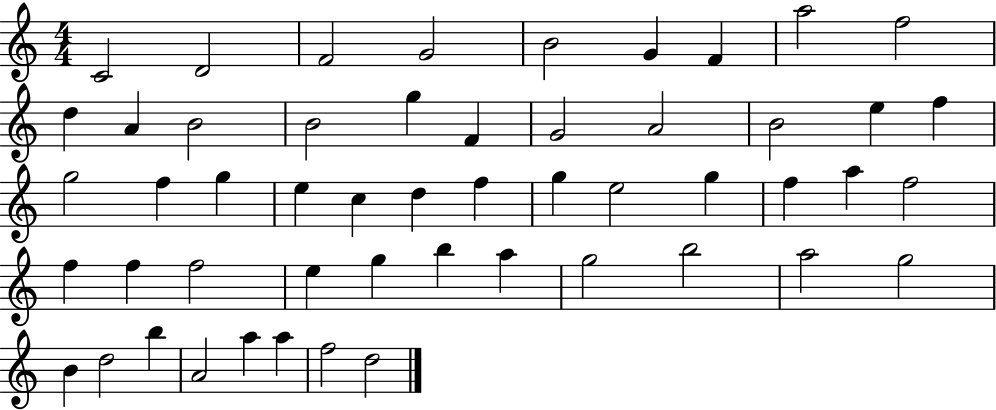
{
  \clef treble
  \numericTimeSignature
  \time 4/4
  \key c \major
  c'2 d'2 | f'2 g'2 | b'2 g'4 f'4 | a''2 f''2 | \break d''4 a'4 b'2 | b'2 g''4 f'4 | g'2 a'2 | b'2 e''4 f''4 | \break g''2 f''4 g''4 | e''4 c''4 d''4 f''4 | g''4 e''2 g''4 | f''4 a''4 f''2 | \break f''4 f''4 f''2 | e''4 g''4 b''4 a''4 | g''2 b''2 | a''2 g''2 | \break b'4 d''2 b''4 | a'2 a''4 a''4 | f''2 d''2 | \bar "|."
}